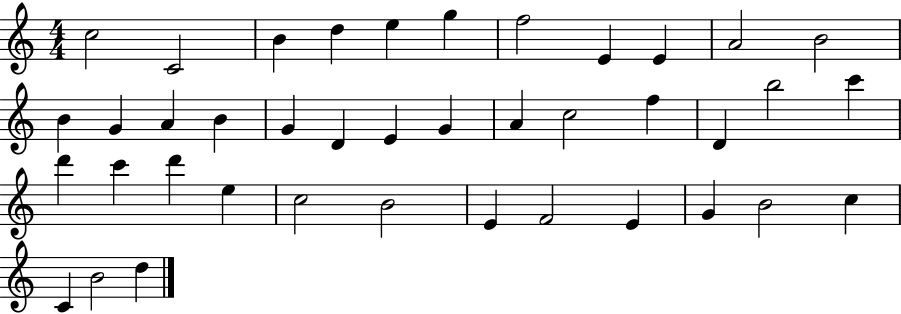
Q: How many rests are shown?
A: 0